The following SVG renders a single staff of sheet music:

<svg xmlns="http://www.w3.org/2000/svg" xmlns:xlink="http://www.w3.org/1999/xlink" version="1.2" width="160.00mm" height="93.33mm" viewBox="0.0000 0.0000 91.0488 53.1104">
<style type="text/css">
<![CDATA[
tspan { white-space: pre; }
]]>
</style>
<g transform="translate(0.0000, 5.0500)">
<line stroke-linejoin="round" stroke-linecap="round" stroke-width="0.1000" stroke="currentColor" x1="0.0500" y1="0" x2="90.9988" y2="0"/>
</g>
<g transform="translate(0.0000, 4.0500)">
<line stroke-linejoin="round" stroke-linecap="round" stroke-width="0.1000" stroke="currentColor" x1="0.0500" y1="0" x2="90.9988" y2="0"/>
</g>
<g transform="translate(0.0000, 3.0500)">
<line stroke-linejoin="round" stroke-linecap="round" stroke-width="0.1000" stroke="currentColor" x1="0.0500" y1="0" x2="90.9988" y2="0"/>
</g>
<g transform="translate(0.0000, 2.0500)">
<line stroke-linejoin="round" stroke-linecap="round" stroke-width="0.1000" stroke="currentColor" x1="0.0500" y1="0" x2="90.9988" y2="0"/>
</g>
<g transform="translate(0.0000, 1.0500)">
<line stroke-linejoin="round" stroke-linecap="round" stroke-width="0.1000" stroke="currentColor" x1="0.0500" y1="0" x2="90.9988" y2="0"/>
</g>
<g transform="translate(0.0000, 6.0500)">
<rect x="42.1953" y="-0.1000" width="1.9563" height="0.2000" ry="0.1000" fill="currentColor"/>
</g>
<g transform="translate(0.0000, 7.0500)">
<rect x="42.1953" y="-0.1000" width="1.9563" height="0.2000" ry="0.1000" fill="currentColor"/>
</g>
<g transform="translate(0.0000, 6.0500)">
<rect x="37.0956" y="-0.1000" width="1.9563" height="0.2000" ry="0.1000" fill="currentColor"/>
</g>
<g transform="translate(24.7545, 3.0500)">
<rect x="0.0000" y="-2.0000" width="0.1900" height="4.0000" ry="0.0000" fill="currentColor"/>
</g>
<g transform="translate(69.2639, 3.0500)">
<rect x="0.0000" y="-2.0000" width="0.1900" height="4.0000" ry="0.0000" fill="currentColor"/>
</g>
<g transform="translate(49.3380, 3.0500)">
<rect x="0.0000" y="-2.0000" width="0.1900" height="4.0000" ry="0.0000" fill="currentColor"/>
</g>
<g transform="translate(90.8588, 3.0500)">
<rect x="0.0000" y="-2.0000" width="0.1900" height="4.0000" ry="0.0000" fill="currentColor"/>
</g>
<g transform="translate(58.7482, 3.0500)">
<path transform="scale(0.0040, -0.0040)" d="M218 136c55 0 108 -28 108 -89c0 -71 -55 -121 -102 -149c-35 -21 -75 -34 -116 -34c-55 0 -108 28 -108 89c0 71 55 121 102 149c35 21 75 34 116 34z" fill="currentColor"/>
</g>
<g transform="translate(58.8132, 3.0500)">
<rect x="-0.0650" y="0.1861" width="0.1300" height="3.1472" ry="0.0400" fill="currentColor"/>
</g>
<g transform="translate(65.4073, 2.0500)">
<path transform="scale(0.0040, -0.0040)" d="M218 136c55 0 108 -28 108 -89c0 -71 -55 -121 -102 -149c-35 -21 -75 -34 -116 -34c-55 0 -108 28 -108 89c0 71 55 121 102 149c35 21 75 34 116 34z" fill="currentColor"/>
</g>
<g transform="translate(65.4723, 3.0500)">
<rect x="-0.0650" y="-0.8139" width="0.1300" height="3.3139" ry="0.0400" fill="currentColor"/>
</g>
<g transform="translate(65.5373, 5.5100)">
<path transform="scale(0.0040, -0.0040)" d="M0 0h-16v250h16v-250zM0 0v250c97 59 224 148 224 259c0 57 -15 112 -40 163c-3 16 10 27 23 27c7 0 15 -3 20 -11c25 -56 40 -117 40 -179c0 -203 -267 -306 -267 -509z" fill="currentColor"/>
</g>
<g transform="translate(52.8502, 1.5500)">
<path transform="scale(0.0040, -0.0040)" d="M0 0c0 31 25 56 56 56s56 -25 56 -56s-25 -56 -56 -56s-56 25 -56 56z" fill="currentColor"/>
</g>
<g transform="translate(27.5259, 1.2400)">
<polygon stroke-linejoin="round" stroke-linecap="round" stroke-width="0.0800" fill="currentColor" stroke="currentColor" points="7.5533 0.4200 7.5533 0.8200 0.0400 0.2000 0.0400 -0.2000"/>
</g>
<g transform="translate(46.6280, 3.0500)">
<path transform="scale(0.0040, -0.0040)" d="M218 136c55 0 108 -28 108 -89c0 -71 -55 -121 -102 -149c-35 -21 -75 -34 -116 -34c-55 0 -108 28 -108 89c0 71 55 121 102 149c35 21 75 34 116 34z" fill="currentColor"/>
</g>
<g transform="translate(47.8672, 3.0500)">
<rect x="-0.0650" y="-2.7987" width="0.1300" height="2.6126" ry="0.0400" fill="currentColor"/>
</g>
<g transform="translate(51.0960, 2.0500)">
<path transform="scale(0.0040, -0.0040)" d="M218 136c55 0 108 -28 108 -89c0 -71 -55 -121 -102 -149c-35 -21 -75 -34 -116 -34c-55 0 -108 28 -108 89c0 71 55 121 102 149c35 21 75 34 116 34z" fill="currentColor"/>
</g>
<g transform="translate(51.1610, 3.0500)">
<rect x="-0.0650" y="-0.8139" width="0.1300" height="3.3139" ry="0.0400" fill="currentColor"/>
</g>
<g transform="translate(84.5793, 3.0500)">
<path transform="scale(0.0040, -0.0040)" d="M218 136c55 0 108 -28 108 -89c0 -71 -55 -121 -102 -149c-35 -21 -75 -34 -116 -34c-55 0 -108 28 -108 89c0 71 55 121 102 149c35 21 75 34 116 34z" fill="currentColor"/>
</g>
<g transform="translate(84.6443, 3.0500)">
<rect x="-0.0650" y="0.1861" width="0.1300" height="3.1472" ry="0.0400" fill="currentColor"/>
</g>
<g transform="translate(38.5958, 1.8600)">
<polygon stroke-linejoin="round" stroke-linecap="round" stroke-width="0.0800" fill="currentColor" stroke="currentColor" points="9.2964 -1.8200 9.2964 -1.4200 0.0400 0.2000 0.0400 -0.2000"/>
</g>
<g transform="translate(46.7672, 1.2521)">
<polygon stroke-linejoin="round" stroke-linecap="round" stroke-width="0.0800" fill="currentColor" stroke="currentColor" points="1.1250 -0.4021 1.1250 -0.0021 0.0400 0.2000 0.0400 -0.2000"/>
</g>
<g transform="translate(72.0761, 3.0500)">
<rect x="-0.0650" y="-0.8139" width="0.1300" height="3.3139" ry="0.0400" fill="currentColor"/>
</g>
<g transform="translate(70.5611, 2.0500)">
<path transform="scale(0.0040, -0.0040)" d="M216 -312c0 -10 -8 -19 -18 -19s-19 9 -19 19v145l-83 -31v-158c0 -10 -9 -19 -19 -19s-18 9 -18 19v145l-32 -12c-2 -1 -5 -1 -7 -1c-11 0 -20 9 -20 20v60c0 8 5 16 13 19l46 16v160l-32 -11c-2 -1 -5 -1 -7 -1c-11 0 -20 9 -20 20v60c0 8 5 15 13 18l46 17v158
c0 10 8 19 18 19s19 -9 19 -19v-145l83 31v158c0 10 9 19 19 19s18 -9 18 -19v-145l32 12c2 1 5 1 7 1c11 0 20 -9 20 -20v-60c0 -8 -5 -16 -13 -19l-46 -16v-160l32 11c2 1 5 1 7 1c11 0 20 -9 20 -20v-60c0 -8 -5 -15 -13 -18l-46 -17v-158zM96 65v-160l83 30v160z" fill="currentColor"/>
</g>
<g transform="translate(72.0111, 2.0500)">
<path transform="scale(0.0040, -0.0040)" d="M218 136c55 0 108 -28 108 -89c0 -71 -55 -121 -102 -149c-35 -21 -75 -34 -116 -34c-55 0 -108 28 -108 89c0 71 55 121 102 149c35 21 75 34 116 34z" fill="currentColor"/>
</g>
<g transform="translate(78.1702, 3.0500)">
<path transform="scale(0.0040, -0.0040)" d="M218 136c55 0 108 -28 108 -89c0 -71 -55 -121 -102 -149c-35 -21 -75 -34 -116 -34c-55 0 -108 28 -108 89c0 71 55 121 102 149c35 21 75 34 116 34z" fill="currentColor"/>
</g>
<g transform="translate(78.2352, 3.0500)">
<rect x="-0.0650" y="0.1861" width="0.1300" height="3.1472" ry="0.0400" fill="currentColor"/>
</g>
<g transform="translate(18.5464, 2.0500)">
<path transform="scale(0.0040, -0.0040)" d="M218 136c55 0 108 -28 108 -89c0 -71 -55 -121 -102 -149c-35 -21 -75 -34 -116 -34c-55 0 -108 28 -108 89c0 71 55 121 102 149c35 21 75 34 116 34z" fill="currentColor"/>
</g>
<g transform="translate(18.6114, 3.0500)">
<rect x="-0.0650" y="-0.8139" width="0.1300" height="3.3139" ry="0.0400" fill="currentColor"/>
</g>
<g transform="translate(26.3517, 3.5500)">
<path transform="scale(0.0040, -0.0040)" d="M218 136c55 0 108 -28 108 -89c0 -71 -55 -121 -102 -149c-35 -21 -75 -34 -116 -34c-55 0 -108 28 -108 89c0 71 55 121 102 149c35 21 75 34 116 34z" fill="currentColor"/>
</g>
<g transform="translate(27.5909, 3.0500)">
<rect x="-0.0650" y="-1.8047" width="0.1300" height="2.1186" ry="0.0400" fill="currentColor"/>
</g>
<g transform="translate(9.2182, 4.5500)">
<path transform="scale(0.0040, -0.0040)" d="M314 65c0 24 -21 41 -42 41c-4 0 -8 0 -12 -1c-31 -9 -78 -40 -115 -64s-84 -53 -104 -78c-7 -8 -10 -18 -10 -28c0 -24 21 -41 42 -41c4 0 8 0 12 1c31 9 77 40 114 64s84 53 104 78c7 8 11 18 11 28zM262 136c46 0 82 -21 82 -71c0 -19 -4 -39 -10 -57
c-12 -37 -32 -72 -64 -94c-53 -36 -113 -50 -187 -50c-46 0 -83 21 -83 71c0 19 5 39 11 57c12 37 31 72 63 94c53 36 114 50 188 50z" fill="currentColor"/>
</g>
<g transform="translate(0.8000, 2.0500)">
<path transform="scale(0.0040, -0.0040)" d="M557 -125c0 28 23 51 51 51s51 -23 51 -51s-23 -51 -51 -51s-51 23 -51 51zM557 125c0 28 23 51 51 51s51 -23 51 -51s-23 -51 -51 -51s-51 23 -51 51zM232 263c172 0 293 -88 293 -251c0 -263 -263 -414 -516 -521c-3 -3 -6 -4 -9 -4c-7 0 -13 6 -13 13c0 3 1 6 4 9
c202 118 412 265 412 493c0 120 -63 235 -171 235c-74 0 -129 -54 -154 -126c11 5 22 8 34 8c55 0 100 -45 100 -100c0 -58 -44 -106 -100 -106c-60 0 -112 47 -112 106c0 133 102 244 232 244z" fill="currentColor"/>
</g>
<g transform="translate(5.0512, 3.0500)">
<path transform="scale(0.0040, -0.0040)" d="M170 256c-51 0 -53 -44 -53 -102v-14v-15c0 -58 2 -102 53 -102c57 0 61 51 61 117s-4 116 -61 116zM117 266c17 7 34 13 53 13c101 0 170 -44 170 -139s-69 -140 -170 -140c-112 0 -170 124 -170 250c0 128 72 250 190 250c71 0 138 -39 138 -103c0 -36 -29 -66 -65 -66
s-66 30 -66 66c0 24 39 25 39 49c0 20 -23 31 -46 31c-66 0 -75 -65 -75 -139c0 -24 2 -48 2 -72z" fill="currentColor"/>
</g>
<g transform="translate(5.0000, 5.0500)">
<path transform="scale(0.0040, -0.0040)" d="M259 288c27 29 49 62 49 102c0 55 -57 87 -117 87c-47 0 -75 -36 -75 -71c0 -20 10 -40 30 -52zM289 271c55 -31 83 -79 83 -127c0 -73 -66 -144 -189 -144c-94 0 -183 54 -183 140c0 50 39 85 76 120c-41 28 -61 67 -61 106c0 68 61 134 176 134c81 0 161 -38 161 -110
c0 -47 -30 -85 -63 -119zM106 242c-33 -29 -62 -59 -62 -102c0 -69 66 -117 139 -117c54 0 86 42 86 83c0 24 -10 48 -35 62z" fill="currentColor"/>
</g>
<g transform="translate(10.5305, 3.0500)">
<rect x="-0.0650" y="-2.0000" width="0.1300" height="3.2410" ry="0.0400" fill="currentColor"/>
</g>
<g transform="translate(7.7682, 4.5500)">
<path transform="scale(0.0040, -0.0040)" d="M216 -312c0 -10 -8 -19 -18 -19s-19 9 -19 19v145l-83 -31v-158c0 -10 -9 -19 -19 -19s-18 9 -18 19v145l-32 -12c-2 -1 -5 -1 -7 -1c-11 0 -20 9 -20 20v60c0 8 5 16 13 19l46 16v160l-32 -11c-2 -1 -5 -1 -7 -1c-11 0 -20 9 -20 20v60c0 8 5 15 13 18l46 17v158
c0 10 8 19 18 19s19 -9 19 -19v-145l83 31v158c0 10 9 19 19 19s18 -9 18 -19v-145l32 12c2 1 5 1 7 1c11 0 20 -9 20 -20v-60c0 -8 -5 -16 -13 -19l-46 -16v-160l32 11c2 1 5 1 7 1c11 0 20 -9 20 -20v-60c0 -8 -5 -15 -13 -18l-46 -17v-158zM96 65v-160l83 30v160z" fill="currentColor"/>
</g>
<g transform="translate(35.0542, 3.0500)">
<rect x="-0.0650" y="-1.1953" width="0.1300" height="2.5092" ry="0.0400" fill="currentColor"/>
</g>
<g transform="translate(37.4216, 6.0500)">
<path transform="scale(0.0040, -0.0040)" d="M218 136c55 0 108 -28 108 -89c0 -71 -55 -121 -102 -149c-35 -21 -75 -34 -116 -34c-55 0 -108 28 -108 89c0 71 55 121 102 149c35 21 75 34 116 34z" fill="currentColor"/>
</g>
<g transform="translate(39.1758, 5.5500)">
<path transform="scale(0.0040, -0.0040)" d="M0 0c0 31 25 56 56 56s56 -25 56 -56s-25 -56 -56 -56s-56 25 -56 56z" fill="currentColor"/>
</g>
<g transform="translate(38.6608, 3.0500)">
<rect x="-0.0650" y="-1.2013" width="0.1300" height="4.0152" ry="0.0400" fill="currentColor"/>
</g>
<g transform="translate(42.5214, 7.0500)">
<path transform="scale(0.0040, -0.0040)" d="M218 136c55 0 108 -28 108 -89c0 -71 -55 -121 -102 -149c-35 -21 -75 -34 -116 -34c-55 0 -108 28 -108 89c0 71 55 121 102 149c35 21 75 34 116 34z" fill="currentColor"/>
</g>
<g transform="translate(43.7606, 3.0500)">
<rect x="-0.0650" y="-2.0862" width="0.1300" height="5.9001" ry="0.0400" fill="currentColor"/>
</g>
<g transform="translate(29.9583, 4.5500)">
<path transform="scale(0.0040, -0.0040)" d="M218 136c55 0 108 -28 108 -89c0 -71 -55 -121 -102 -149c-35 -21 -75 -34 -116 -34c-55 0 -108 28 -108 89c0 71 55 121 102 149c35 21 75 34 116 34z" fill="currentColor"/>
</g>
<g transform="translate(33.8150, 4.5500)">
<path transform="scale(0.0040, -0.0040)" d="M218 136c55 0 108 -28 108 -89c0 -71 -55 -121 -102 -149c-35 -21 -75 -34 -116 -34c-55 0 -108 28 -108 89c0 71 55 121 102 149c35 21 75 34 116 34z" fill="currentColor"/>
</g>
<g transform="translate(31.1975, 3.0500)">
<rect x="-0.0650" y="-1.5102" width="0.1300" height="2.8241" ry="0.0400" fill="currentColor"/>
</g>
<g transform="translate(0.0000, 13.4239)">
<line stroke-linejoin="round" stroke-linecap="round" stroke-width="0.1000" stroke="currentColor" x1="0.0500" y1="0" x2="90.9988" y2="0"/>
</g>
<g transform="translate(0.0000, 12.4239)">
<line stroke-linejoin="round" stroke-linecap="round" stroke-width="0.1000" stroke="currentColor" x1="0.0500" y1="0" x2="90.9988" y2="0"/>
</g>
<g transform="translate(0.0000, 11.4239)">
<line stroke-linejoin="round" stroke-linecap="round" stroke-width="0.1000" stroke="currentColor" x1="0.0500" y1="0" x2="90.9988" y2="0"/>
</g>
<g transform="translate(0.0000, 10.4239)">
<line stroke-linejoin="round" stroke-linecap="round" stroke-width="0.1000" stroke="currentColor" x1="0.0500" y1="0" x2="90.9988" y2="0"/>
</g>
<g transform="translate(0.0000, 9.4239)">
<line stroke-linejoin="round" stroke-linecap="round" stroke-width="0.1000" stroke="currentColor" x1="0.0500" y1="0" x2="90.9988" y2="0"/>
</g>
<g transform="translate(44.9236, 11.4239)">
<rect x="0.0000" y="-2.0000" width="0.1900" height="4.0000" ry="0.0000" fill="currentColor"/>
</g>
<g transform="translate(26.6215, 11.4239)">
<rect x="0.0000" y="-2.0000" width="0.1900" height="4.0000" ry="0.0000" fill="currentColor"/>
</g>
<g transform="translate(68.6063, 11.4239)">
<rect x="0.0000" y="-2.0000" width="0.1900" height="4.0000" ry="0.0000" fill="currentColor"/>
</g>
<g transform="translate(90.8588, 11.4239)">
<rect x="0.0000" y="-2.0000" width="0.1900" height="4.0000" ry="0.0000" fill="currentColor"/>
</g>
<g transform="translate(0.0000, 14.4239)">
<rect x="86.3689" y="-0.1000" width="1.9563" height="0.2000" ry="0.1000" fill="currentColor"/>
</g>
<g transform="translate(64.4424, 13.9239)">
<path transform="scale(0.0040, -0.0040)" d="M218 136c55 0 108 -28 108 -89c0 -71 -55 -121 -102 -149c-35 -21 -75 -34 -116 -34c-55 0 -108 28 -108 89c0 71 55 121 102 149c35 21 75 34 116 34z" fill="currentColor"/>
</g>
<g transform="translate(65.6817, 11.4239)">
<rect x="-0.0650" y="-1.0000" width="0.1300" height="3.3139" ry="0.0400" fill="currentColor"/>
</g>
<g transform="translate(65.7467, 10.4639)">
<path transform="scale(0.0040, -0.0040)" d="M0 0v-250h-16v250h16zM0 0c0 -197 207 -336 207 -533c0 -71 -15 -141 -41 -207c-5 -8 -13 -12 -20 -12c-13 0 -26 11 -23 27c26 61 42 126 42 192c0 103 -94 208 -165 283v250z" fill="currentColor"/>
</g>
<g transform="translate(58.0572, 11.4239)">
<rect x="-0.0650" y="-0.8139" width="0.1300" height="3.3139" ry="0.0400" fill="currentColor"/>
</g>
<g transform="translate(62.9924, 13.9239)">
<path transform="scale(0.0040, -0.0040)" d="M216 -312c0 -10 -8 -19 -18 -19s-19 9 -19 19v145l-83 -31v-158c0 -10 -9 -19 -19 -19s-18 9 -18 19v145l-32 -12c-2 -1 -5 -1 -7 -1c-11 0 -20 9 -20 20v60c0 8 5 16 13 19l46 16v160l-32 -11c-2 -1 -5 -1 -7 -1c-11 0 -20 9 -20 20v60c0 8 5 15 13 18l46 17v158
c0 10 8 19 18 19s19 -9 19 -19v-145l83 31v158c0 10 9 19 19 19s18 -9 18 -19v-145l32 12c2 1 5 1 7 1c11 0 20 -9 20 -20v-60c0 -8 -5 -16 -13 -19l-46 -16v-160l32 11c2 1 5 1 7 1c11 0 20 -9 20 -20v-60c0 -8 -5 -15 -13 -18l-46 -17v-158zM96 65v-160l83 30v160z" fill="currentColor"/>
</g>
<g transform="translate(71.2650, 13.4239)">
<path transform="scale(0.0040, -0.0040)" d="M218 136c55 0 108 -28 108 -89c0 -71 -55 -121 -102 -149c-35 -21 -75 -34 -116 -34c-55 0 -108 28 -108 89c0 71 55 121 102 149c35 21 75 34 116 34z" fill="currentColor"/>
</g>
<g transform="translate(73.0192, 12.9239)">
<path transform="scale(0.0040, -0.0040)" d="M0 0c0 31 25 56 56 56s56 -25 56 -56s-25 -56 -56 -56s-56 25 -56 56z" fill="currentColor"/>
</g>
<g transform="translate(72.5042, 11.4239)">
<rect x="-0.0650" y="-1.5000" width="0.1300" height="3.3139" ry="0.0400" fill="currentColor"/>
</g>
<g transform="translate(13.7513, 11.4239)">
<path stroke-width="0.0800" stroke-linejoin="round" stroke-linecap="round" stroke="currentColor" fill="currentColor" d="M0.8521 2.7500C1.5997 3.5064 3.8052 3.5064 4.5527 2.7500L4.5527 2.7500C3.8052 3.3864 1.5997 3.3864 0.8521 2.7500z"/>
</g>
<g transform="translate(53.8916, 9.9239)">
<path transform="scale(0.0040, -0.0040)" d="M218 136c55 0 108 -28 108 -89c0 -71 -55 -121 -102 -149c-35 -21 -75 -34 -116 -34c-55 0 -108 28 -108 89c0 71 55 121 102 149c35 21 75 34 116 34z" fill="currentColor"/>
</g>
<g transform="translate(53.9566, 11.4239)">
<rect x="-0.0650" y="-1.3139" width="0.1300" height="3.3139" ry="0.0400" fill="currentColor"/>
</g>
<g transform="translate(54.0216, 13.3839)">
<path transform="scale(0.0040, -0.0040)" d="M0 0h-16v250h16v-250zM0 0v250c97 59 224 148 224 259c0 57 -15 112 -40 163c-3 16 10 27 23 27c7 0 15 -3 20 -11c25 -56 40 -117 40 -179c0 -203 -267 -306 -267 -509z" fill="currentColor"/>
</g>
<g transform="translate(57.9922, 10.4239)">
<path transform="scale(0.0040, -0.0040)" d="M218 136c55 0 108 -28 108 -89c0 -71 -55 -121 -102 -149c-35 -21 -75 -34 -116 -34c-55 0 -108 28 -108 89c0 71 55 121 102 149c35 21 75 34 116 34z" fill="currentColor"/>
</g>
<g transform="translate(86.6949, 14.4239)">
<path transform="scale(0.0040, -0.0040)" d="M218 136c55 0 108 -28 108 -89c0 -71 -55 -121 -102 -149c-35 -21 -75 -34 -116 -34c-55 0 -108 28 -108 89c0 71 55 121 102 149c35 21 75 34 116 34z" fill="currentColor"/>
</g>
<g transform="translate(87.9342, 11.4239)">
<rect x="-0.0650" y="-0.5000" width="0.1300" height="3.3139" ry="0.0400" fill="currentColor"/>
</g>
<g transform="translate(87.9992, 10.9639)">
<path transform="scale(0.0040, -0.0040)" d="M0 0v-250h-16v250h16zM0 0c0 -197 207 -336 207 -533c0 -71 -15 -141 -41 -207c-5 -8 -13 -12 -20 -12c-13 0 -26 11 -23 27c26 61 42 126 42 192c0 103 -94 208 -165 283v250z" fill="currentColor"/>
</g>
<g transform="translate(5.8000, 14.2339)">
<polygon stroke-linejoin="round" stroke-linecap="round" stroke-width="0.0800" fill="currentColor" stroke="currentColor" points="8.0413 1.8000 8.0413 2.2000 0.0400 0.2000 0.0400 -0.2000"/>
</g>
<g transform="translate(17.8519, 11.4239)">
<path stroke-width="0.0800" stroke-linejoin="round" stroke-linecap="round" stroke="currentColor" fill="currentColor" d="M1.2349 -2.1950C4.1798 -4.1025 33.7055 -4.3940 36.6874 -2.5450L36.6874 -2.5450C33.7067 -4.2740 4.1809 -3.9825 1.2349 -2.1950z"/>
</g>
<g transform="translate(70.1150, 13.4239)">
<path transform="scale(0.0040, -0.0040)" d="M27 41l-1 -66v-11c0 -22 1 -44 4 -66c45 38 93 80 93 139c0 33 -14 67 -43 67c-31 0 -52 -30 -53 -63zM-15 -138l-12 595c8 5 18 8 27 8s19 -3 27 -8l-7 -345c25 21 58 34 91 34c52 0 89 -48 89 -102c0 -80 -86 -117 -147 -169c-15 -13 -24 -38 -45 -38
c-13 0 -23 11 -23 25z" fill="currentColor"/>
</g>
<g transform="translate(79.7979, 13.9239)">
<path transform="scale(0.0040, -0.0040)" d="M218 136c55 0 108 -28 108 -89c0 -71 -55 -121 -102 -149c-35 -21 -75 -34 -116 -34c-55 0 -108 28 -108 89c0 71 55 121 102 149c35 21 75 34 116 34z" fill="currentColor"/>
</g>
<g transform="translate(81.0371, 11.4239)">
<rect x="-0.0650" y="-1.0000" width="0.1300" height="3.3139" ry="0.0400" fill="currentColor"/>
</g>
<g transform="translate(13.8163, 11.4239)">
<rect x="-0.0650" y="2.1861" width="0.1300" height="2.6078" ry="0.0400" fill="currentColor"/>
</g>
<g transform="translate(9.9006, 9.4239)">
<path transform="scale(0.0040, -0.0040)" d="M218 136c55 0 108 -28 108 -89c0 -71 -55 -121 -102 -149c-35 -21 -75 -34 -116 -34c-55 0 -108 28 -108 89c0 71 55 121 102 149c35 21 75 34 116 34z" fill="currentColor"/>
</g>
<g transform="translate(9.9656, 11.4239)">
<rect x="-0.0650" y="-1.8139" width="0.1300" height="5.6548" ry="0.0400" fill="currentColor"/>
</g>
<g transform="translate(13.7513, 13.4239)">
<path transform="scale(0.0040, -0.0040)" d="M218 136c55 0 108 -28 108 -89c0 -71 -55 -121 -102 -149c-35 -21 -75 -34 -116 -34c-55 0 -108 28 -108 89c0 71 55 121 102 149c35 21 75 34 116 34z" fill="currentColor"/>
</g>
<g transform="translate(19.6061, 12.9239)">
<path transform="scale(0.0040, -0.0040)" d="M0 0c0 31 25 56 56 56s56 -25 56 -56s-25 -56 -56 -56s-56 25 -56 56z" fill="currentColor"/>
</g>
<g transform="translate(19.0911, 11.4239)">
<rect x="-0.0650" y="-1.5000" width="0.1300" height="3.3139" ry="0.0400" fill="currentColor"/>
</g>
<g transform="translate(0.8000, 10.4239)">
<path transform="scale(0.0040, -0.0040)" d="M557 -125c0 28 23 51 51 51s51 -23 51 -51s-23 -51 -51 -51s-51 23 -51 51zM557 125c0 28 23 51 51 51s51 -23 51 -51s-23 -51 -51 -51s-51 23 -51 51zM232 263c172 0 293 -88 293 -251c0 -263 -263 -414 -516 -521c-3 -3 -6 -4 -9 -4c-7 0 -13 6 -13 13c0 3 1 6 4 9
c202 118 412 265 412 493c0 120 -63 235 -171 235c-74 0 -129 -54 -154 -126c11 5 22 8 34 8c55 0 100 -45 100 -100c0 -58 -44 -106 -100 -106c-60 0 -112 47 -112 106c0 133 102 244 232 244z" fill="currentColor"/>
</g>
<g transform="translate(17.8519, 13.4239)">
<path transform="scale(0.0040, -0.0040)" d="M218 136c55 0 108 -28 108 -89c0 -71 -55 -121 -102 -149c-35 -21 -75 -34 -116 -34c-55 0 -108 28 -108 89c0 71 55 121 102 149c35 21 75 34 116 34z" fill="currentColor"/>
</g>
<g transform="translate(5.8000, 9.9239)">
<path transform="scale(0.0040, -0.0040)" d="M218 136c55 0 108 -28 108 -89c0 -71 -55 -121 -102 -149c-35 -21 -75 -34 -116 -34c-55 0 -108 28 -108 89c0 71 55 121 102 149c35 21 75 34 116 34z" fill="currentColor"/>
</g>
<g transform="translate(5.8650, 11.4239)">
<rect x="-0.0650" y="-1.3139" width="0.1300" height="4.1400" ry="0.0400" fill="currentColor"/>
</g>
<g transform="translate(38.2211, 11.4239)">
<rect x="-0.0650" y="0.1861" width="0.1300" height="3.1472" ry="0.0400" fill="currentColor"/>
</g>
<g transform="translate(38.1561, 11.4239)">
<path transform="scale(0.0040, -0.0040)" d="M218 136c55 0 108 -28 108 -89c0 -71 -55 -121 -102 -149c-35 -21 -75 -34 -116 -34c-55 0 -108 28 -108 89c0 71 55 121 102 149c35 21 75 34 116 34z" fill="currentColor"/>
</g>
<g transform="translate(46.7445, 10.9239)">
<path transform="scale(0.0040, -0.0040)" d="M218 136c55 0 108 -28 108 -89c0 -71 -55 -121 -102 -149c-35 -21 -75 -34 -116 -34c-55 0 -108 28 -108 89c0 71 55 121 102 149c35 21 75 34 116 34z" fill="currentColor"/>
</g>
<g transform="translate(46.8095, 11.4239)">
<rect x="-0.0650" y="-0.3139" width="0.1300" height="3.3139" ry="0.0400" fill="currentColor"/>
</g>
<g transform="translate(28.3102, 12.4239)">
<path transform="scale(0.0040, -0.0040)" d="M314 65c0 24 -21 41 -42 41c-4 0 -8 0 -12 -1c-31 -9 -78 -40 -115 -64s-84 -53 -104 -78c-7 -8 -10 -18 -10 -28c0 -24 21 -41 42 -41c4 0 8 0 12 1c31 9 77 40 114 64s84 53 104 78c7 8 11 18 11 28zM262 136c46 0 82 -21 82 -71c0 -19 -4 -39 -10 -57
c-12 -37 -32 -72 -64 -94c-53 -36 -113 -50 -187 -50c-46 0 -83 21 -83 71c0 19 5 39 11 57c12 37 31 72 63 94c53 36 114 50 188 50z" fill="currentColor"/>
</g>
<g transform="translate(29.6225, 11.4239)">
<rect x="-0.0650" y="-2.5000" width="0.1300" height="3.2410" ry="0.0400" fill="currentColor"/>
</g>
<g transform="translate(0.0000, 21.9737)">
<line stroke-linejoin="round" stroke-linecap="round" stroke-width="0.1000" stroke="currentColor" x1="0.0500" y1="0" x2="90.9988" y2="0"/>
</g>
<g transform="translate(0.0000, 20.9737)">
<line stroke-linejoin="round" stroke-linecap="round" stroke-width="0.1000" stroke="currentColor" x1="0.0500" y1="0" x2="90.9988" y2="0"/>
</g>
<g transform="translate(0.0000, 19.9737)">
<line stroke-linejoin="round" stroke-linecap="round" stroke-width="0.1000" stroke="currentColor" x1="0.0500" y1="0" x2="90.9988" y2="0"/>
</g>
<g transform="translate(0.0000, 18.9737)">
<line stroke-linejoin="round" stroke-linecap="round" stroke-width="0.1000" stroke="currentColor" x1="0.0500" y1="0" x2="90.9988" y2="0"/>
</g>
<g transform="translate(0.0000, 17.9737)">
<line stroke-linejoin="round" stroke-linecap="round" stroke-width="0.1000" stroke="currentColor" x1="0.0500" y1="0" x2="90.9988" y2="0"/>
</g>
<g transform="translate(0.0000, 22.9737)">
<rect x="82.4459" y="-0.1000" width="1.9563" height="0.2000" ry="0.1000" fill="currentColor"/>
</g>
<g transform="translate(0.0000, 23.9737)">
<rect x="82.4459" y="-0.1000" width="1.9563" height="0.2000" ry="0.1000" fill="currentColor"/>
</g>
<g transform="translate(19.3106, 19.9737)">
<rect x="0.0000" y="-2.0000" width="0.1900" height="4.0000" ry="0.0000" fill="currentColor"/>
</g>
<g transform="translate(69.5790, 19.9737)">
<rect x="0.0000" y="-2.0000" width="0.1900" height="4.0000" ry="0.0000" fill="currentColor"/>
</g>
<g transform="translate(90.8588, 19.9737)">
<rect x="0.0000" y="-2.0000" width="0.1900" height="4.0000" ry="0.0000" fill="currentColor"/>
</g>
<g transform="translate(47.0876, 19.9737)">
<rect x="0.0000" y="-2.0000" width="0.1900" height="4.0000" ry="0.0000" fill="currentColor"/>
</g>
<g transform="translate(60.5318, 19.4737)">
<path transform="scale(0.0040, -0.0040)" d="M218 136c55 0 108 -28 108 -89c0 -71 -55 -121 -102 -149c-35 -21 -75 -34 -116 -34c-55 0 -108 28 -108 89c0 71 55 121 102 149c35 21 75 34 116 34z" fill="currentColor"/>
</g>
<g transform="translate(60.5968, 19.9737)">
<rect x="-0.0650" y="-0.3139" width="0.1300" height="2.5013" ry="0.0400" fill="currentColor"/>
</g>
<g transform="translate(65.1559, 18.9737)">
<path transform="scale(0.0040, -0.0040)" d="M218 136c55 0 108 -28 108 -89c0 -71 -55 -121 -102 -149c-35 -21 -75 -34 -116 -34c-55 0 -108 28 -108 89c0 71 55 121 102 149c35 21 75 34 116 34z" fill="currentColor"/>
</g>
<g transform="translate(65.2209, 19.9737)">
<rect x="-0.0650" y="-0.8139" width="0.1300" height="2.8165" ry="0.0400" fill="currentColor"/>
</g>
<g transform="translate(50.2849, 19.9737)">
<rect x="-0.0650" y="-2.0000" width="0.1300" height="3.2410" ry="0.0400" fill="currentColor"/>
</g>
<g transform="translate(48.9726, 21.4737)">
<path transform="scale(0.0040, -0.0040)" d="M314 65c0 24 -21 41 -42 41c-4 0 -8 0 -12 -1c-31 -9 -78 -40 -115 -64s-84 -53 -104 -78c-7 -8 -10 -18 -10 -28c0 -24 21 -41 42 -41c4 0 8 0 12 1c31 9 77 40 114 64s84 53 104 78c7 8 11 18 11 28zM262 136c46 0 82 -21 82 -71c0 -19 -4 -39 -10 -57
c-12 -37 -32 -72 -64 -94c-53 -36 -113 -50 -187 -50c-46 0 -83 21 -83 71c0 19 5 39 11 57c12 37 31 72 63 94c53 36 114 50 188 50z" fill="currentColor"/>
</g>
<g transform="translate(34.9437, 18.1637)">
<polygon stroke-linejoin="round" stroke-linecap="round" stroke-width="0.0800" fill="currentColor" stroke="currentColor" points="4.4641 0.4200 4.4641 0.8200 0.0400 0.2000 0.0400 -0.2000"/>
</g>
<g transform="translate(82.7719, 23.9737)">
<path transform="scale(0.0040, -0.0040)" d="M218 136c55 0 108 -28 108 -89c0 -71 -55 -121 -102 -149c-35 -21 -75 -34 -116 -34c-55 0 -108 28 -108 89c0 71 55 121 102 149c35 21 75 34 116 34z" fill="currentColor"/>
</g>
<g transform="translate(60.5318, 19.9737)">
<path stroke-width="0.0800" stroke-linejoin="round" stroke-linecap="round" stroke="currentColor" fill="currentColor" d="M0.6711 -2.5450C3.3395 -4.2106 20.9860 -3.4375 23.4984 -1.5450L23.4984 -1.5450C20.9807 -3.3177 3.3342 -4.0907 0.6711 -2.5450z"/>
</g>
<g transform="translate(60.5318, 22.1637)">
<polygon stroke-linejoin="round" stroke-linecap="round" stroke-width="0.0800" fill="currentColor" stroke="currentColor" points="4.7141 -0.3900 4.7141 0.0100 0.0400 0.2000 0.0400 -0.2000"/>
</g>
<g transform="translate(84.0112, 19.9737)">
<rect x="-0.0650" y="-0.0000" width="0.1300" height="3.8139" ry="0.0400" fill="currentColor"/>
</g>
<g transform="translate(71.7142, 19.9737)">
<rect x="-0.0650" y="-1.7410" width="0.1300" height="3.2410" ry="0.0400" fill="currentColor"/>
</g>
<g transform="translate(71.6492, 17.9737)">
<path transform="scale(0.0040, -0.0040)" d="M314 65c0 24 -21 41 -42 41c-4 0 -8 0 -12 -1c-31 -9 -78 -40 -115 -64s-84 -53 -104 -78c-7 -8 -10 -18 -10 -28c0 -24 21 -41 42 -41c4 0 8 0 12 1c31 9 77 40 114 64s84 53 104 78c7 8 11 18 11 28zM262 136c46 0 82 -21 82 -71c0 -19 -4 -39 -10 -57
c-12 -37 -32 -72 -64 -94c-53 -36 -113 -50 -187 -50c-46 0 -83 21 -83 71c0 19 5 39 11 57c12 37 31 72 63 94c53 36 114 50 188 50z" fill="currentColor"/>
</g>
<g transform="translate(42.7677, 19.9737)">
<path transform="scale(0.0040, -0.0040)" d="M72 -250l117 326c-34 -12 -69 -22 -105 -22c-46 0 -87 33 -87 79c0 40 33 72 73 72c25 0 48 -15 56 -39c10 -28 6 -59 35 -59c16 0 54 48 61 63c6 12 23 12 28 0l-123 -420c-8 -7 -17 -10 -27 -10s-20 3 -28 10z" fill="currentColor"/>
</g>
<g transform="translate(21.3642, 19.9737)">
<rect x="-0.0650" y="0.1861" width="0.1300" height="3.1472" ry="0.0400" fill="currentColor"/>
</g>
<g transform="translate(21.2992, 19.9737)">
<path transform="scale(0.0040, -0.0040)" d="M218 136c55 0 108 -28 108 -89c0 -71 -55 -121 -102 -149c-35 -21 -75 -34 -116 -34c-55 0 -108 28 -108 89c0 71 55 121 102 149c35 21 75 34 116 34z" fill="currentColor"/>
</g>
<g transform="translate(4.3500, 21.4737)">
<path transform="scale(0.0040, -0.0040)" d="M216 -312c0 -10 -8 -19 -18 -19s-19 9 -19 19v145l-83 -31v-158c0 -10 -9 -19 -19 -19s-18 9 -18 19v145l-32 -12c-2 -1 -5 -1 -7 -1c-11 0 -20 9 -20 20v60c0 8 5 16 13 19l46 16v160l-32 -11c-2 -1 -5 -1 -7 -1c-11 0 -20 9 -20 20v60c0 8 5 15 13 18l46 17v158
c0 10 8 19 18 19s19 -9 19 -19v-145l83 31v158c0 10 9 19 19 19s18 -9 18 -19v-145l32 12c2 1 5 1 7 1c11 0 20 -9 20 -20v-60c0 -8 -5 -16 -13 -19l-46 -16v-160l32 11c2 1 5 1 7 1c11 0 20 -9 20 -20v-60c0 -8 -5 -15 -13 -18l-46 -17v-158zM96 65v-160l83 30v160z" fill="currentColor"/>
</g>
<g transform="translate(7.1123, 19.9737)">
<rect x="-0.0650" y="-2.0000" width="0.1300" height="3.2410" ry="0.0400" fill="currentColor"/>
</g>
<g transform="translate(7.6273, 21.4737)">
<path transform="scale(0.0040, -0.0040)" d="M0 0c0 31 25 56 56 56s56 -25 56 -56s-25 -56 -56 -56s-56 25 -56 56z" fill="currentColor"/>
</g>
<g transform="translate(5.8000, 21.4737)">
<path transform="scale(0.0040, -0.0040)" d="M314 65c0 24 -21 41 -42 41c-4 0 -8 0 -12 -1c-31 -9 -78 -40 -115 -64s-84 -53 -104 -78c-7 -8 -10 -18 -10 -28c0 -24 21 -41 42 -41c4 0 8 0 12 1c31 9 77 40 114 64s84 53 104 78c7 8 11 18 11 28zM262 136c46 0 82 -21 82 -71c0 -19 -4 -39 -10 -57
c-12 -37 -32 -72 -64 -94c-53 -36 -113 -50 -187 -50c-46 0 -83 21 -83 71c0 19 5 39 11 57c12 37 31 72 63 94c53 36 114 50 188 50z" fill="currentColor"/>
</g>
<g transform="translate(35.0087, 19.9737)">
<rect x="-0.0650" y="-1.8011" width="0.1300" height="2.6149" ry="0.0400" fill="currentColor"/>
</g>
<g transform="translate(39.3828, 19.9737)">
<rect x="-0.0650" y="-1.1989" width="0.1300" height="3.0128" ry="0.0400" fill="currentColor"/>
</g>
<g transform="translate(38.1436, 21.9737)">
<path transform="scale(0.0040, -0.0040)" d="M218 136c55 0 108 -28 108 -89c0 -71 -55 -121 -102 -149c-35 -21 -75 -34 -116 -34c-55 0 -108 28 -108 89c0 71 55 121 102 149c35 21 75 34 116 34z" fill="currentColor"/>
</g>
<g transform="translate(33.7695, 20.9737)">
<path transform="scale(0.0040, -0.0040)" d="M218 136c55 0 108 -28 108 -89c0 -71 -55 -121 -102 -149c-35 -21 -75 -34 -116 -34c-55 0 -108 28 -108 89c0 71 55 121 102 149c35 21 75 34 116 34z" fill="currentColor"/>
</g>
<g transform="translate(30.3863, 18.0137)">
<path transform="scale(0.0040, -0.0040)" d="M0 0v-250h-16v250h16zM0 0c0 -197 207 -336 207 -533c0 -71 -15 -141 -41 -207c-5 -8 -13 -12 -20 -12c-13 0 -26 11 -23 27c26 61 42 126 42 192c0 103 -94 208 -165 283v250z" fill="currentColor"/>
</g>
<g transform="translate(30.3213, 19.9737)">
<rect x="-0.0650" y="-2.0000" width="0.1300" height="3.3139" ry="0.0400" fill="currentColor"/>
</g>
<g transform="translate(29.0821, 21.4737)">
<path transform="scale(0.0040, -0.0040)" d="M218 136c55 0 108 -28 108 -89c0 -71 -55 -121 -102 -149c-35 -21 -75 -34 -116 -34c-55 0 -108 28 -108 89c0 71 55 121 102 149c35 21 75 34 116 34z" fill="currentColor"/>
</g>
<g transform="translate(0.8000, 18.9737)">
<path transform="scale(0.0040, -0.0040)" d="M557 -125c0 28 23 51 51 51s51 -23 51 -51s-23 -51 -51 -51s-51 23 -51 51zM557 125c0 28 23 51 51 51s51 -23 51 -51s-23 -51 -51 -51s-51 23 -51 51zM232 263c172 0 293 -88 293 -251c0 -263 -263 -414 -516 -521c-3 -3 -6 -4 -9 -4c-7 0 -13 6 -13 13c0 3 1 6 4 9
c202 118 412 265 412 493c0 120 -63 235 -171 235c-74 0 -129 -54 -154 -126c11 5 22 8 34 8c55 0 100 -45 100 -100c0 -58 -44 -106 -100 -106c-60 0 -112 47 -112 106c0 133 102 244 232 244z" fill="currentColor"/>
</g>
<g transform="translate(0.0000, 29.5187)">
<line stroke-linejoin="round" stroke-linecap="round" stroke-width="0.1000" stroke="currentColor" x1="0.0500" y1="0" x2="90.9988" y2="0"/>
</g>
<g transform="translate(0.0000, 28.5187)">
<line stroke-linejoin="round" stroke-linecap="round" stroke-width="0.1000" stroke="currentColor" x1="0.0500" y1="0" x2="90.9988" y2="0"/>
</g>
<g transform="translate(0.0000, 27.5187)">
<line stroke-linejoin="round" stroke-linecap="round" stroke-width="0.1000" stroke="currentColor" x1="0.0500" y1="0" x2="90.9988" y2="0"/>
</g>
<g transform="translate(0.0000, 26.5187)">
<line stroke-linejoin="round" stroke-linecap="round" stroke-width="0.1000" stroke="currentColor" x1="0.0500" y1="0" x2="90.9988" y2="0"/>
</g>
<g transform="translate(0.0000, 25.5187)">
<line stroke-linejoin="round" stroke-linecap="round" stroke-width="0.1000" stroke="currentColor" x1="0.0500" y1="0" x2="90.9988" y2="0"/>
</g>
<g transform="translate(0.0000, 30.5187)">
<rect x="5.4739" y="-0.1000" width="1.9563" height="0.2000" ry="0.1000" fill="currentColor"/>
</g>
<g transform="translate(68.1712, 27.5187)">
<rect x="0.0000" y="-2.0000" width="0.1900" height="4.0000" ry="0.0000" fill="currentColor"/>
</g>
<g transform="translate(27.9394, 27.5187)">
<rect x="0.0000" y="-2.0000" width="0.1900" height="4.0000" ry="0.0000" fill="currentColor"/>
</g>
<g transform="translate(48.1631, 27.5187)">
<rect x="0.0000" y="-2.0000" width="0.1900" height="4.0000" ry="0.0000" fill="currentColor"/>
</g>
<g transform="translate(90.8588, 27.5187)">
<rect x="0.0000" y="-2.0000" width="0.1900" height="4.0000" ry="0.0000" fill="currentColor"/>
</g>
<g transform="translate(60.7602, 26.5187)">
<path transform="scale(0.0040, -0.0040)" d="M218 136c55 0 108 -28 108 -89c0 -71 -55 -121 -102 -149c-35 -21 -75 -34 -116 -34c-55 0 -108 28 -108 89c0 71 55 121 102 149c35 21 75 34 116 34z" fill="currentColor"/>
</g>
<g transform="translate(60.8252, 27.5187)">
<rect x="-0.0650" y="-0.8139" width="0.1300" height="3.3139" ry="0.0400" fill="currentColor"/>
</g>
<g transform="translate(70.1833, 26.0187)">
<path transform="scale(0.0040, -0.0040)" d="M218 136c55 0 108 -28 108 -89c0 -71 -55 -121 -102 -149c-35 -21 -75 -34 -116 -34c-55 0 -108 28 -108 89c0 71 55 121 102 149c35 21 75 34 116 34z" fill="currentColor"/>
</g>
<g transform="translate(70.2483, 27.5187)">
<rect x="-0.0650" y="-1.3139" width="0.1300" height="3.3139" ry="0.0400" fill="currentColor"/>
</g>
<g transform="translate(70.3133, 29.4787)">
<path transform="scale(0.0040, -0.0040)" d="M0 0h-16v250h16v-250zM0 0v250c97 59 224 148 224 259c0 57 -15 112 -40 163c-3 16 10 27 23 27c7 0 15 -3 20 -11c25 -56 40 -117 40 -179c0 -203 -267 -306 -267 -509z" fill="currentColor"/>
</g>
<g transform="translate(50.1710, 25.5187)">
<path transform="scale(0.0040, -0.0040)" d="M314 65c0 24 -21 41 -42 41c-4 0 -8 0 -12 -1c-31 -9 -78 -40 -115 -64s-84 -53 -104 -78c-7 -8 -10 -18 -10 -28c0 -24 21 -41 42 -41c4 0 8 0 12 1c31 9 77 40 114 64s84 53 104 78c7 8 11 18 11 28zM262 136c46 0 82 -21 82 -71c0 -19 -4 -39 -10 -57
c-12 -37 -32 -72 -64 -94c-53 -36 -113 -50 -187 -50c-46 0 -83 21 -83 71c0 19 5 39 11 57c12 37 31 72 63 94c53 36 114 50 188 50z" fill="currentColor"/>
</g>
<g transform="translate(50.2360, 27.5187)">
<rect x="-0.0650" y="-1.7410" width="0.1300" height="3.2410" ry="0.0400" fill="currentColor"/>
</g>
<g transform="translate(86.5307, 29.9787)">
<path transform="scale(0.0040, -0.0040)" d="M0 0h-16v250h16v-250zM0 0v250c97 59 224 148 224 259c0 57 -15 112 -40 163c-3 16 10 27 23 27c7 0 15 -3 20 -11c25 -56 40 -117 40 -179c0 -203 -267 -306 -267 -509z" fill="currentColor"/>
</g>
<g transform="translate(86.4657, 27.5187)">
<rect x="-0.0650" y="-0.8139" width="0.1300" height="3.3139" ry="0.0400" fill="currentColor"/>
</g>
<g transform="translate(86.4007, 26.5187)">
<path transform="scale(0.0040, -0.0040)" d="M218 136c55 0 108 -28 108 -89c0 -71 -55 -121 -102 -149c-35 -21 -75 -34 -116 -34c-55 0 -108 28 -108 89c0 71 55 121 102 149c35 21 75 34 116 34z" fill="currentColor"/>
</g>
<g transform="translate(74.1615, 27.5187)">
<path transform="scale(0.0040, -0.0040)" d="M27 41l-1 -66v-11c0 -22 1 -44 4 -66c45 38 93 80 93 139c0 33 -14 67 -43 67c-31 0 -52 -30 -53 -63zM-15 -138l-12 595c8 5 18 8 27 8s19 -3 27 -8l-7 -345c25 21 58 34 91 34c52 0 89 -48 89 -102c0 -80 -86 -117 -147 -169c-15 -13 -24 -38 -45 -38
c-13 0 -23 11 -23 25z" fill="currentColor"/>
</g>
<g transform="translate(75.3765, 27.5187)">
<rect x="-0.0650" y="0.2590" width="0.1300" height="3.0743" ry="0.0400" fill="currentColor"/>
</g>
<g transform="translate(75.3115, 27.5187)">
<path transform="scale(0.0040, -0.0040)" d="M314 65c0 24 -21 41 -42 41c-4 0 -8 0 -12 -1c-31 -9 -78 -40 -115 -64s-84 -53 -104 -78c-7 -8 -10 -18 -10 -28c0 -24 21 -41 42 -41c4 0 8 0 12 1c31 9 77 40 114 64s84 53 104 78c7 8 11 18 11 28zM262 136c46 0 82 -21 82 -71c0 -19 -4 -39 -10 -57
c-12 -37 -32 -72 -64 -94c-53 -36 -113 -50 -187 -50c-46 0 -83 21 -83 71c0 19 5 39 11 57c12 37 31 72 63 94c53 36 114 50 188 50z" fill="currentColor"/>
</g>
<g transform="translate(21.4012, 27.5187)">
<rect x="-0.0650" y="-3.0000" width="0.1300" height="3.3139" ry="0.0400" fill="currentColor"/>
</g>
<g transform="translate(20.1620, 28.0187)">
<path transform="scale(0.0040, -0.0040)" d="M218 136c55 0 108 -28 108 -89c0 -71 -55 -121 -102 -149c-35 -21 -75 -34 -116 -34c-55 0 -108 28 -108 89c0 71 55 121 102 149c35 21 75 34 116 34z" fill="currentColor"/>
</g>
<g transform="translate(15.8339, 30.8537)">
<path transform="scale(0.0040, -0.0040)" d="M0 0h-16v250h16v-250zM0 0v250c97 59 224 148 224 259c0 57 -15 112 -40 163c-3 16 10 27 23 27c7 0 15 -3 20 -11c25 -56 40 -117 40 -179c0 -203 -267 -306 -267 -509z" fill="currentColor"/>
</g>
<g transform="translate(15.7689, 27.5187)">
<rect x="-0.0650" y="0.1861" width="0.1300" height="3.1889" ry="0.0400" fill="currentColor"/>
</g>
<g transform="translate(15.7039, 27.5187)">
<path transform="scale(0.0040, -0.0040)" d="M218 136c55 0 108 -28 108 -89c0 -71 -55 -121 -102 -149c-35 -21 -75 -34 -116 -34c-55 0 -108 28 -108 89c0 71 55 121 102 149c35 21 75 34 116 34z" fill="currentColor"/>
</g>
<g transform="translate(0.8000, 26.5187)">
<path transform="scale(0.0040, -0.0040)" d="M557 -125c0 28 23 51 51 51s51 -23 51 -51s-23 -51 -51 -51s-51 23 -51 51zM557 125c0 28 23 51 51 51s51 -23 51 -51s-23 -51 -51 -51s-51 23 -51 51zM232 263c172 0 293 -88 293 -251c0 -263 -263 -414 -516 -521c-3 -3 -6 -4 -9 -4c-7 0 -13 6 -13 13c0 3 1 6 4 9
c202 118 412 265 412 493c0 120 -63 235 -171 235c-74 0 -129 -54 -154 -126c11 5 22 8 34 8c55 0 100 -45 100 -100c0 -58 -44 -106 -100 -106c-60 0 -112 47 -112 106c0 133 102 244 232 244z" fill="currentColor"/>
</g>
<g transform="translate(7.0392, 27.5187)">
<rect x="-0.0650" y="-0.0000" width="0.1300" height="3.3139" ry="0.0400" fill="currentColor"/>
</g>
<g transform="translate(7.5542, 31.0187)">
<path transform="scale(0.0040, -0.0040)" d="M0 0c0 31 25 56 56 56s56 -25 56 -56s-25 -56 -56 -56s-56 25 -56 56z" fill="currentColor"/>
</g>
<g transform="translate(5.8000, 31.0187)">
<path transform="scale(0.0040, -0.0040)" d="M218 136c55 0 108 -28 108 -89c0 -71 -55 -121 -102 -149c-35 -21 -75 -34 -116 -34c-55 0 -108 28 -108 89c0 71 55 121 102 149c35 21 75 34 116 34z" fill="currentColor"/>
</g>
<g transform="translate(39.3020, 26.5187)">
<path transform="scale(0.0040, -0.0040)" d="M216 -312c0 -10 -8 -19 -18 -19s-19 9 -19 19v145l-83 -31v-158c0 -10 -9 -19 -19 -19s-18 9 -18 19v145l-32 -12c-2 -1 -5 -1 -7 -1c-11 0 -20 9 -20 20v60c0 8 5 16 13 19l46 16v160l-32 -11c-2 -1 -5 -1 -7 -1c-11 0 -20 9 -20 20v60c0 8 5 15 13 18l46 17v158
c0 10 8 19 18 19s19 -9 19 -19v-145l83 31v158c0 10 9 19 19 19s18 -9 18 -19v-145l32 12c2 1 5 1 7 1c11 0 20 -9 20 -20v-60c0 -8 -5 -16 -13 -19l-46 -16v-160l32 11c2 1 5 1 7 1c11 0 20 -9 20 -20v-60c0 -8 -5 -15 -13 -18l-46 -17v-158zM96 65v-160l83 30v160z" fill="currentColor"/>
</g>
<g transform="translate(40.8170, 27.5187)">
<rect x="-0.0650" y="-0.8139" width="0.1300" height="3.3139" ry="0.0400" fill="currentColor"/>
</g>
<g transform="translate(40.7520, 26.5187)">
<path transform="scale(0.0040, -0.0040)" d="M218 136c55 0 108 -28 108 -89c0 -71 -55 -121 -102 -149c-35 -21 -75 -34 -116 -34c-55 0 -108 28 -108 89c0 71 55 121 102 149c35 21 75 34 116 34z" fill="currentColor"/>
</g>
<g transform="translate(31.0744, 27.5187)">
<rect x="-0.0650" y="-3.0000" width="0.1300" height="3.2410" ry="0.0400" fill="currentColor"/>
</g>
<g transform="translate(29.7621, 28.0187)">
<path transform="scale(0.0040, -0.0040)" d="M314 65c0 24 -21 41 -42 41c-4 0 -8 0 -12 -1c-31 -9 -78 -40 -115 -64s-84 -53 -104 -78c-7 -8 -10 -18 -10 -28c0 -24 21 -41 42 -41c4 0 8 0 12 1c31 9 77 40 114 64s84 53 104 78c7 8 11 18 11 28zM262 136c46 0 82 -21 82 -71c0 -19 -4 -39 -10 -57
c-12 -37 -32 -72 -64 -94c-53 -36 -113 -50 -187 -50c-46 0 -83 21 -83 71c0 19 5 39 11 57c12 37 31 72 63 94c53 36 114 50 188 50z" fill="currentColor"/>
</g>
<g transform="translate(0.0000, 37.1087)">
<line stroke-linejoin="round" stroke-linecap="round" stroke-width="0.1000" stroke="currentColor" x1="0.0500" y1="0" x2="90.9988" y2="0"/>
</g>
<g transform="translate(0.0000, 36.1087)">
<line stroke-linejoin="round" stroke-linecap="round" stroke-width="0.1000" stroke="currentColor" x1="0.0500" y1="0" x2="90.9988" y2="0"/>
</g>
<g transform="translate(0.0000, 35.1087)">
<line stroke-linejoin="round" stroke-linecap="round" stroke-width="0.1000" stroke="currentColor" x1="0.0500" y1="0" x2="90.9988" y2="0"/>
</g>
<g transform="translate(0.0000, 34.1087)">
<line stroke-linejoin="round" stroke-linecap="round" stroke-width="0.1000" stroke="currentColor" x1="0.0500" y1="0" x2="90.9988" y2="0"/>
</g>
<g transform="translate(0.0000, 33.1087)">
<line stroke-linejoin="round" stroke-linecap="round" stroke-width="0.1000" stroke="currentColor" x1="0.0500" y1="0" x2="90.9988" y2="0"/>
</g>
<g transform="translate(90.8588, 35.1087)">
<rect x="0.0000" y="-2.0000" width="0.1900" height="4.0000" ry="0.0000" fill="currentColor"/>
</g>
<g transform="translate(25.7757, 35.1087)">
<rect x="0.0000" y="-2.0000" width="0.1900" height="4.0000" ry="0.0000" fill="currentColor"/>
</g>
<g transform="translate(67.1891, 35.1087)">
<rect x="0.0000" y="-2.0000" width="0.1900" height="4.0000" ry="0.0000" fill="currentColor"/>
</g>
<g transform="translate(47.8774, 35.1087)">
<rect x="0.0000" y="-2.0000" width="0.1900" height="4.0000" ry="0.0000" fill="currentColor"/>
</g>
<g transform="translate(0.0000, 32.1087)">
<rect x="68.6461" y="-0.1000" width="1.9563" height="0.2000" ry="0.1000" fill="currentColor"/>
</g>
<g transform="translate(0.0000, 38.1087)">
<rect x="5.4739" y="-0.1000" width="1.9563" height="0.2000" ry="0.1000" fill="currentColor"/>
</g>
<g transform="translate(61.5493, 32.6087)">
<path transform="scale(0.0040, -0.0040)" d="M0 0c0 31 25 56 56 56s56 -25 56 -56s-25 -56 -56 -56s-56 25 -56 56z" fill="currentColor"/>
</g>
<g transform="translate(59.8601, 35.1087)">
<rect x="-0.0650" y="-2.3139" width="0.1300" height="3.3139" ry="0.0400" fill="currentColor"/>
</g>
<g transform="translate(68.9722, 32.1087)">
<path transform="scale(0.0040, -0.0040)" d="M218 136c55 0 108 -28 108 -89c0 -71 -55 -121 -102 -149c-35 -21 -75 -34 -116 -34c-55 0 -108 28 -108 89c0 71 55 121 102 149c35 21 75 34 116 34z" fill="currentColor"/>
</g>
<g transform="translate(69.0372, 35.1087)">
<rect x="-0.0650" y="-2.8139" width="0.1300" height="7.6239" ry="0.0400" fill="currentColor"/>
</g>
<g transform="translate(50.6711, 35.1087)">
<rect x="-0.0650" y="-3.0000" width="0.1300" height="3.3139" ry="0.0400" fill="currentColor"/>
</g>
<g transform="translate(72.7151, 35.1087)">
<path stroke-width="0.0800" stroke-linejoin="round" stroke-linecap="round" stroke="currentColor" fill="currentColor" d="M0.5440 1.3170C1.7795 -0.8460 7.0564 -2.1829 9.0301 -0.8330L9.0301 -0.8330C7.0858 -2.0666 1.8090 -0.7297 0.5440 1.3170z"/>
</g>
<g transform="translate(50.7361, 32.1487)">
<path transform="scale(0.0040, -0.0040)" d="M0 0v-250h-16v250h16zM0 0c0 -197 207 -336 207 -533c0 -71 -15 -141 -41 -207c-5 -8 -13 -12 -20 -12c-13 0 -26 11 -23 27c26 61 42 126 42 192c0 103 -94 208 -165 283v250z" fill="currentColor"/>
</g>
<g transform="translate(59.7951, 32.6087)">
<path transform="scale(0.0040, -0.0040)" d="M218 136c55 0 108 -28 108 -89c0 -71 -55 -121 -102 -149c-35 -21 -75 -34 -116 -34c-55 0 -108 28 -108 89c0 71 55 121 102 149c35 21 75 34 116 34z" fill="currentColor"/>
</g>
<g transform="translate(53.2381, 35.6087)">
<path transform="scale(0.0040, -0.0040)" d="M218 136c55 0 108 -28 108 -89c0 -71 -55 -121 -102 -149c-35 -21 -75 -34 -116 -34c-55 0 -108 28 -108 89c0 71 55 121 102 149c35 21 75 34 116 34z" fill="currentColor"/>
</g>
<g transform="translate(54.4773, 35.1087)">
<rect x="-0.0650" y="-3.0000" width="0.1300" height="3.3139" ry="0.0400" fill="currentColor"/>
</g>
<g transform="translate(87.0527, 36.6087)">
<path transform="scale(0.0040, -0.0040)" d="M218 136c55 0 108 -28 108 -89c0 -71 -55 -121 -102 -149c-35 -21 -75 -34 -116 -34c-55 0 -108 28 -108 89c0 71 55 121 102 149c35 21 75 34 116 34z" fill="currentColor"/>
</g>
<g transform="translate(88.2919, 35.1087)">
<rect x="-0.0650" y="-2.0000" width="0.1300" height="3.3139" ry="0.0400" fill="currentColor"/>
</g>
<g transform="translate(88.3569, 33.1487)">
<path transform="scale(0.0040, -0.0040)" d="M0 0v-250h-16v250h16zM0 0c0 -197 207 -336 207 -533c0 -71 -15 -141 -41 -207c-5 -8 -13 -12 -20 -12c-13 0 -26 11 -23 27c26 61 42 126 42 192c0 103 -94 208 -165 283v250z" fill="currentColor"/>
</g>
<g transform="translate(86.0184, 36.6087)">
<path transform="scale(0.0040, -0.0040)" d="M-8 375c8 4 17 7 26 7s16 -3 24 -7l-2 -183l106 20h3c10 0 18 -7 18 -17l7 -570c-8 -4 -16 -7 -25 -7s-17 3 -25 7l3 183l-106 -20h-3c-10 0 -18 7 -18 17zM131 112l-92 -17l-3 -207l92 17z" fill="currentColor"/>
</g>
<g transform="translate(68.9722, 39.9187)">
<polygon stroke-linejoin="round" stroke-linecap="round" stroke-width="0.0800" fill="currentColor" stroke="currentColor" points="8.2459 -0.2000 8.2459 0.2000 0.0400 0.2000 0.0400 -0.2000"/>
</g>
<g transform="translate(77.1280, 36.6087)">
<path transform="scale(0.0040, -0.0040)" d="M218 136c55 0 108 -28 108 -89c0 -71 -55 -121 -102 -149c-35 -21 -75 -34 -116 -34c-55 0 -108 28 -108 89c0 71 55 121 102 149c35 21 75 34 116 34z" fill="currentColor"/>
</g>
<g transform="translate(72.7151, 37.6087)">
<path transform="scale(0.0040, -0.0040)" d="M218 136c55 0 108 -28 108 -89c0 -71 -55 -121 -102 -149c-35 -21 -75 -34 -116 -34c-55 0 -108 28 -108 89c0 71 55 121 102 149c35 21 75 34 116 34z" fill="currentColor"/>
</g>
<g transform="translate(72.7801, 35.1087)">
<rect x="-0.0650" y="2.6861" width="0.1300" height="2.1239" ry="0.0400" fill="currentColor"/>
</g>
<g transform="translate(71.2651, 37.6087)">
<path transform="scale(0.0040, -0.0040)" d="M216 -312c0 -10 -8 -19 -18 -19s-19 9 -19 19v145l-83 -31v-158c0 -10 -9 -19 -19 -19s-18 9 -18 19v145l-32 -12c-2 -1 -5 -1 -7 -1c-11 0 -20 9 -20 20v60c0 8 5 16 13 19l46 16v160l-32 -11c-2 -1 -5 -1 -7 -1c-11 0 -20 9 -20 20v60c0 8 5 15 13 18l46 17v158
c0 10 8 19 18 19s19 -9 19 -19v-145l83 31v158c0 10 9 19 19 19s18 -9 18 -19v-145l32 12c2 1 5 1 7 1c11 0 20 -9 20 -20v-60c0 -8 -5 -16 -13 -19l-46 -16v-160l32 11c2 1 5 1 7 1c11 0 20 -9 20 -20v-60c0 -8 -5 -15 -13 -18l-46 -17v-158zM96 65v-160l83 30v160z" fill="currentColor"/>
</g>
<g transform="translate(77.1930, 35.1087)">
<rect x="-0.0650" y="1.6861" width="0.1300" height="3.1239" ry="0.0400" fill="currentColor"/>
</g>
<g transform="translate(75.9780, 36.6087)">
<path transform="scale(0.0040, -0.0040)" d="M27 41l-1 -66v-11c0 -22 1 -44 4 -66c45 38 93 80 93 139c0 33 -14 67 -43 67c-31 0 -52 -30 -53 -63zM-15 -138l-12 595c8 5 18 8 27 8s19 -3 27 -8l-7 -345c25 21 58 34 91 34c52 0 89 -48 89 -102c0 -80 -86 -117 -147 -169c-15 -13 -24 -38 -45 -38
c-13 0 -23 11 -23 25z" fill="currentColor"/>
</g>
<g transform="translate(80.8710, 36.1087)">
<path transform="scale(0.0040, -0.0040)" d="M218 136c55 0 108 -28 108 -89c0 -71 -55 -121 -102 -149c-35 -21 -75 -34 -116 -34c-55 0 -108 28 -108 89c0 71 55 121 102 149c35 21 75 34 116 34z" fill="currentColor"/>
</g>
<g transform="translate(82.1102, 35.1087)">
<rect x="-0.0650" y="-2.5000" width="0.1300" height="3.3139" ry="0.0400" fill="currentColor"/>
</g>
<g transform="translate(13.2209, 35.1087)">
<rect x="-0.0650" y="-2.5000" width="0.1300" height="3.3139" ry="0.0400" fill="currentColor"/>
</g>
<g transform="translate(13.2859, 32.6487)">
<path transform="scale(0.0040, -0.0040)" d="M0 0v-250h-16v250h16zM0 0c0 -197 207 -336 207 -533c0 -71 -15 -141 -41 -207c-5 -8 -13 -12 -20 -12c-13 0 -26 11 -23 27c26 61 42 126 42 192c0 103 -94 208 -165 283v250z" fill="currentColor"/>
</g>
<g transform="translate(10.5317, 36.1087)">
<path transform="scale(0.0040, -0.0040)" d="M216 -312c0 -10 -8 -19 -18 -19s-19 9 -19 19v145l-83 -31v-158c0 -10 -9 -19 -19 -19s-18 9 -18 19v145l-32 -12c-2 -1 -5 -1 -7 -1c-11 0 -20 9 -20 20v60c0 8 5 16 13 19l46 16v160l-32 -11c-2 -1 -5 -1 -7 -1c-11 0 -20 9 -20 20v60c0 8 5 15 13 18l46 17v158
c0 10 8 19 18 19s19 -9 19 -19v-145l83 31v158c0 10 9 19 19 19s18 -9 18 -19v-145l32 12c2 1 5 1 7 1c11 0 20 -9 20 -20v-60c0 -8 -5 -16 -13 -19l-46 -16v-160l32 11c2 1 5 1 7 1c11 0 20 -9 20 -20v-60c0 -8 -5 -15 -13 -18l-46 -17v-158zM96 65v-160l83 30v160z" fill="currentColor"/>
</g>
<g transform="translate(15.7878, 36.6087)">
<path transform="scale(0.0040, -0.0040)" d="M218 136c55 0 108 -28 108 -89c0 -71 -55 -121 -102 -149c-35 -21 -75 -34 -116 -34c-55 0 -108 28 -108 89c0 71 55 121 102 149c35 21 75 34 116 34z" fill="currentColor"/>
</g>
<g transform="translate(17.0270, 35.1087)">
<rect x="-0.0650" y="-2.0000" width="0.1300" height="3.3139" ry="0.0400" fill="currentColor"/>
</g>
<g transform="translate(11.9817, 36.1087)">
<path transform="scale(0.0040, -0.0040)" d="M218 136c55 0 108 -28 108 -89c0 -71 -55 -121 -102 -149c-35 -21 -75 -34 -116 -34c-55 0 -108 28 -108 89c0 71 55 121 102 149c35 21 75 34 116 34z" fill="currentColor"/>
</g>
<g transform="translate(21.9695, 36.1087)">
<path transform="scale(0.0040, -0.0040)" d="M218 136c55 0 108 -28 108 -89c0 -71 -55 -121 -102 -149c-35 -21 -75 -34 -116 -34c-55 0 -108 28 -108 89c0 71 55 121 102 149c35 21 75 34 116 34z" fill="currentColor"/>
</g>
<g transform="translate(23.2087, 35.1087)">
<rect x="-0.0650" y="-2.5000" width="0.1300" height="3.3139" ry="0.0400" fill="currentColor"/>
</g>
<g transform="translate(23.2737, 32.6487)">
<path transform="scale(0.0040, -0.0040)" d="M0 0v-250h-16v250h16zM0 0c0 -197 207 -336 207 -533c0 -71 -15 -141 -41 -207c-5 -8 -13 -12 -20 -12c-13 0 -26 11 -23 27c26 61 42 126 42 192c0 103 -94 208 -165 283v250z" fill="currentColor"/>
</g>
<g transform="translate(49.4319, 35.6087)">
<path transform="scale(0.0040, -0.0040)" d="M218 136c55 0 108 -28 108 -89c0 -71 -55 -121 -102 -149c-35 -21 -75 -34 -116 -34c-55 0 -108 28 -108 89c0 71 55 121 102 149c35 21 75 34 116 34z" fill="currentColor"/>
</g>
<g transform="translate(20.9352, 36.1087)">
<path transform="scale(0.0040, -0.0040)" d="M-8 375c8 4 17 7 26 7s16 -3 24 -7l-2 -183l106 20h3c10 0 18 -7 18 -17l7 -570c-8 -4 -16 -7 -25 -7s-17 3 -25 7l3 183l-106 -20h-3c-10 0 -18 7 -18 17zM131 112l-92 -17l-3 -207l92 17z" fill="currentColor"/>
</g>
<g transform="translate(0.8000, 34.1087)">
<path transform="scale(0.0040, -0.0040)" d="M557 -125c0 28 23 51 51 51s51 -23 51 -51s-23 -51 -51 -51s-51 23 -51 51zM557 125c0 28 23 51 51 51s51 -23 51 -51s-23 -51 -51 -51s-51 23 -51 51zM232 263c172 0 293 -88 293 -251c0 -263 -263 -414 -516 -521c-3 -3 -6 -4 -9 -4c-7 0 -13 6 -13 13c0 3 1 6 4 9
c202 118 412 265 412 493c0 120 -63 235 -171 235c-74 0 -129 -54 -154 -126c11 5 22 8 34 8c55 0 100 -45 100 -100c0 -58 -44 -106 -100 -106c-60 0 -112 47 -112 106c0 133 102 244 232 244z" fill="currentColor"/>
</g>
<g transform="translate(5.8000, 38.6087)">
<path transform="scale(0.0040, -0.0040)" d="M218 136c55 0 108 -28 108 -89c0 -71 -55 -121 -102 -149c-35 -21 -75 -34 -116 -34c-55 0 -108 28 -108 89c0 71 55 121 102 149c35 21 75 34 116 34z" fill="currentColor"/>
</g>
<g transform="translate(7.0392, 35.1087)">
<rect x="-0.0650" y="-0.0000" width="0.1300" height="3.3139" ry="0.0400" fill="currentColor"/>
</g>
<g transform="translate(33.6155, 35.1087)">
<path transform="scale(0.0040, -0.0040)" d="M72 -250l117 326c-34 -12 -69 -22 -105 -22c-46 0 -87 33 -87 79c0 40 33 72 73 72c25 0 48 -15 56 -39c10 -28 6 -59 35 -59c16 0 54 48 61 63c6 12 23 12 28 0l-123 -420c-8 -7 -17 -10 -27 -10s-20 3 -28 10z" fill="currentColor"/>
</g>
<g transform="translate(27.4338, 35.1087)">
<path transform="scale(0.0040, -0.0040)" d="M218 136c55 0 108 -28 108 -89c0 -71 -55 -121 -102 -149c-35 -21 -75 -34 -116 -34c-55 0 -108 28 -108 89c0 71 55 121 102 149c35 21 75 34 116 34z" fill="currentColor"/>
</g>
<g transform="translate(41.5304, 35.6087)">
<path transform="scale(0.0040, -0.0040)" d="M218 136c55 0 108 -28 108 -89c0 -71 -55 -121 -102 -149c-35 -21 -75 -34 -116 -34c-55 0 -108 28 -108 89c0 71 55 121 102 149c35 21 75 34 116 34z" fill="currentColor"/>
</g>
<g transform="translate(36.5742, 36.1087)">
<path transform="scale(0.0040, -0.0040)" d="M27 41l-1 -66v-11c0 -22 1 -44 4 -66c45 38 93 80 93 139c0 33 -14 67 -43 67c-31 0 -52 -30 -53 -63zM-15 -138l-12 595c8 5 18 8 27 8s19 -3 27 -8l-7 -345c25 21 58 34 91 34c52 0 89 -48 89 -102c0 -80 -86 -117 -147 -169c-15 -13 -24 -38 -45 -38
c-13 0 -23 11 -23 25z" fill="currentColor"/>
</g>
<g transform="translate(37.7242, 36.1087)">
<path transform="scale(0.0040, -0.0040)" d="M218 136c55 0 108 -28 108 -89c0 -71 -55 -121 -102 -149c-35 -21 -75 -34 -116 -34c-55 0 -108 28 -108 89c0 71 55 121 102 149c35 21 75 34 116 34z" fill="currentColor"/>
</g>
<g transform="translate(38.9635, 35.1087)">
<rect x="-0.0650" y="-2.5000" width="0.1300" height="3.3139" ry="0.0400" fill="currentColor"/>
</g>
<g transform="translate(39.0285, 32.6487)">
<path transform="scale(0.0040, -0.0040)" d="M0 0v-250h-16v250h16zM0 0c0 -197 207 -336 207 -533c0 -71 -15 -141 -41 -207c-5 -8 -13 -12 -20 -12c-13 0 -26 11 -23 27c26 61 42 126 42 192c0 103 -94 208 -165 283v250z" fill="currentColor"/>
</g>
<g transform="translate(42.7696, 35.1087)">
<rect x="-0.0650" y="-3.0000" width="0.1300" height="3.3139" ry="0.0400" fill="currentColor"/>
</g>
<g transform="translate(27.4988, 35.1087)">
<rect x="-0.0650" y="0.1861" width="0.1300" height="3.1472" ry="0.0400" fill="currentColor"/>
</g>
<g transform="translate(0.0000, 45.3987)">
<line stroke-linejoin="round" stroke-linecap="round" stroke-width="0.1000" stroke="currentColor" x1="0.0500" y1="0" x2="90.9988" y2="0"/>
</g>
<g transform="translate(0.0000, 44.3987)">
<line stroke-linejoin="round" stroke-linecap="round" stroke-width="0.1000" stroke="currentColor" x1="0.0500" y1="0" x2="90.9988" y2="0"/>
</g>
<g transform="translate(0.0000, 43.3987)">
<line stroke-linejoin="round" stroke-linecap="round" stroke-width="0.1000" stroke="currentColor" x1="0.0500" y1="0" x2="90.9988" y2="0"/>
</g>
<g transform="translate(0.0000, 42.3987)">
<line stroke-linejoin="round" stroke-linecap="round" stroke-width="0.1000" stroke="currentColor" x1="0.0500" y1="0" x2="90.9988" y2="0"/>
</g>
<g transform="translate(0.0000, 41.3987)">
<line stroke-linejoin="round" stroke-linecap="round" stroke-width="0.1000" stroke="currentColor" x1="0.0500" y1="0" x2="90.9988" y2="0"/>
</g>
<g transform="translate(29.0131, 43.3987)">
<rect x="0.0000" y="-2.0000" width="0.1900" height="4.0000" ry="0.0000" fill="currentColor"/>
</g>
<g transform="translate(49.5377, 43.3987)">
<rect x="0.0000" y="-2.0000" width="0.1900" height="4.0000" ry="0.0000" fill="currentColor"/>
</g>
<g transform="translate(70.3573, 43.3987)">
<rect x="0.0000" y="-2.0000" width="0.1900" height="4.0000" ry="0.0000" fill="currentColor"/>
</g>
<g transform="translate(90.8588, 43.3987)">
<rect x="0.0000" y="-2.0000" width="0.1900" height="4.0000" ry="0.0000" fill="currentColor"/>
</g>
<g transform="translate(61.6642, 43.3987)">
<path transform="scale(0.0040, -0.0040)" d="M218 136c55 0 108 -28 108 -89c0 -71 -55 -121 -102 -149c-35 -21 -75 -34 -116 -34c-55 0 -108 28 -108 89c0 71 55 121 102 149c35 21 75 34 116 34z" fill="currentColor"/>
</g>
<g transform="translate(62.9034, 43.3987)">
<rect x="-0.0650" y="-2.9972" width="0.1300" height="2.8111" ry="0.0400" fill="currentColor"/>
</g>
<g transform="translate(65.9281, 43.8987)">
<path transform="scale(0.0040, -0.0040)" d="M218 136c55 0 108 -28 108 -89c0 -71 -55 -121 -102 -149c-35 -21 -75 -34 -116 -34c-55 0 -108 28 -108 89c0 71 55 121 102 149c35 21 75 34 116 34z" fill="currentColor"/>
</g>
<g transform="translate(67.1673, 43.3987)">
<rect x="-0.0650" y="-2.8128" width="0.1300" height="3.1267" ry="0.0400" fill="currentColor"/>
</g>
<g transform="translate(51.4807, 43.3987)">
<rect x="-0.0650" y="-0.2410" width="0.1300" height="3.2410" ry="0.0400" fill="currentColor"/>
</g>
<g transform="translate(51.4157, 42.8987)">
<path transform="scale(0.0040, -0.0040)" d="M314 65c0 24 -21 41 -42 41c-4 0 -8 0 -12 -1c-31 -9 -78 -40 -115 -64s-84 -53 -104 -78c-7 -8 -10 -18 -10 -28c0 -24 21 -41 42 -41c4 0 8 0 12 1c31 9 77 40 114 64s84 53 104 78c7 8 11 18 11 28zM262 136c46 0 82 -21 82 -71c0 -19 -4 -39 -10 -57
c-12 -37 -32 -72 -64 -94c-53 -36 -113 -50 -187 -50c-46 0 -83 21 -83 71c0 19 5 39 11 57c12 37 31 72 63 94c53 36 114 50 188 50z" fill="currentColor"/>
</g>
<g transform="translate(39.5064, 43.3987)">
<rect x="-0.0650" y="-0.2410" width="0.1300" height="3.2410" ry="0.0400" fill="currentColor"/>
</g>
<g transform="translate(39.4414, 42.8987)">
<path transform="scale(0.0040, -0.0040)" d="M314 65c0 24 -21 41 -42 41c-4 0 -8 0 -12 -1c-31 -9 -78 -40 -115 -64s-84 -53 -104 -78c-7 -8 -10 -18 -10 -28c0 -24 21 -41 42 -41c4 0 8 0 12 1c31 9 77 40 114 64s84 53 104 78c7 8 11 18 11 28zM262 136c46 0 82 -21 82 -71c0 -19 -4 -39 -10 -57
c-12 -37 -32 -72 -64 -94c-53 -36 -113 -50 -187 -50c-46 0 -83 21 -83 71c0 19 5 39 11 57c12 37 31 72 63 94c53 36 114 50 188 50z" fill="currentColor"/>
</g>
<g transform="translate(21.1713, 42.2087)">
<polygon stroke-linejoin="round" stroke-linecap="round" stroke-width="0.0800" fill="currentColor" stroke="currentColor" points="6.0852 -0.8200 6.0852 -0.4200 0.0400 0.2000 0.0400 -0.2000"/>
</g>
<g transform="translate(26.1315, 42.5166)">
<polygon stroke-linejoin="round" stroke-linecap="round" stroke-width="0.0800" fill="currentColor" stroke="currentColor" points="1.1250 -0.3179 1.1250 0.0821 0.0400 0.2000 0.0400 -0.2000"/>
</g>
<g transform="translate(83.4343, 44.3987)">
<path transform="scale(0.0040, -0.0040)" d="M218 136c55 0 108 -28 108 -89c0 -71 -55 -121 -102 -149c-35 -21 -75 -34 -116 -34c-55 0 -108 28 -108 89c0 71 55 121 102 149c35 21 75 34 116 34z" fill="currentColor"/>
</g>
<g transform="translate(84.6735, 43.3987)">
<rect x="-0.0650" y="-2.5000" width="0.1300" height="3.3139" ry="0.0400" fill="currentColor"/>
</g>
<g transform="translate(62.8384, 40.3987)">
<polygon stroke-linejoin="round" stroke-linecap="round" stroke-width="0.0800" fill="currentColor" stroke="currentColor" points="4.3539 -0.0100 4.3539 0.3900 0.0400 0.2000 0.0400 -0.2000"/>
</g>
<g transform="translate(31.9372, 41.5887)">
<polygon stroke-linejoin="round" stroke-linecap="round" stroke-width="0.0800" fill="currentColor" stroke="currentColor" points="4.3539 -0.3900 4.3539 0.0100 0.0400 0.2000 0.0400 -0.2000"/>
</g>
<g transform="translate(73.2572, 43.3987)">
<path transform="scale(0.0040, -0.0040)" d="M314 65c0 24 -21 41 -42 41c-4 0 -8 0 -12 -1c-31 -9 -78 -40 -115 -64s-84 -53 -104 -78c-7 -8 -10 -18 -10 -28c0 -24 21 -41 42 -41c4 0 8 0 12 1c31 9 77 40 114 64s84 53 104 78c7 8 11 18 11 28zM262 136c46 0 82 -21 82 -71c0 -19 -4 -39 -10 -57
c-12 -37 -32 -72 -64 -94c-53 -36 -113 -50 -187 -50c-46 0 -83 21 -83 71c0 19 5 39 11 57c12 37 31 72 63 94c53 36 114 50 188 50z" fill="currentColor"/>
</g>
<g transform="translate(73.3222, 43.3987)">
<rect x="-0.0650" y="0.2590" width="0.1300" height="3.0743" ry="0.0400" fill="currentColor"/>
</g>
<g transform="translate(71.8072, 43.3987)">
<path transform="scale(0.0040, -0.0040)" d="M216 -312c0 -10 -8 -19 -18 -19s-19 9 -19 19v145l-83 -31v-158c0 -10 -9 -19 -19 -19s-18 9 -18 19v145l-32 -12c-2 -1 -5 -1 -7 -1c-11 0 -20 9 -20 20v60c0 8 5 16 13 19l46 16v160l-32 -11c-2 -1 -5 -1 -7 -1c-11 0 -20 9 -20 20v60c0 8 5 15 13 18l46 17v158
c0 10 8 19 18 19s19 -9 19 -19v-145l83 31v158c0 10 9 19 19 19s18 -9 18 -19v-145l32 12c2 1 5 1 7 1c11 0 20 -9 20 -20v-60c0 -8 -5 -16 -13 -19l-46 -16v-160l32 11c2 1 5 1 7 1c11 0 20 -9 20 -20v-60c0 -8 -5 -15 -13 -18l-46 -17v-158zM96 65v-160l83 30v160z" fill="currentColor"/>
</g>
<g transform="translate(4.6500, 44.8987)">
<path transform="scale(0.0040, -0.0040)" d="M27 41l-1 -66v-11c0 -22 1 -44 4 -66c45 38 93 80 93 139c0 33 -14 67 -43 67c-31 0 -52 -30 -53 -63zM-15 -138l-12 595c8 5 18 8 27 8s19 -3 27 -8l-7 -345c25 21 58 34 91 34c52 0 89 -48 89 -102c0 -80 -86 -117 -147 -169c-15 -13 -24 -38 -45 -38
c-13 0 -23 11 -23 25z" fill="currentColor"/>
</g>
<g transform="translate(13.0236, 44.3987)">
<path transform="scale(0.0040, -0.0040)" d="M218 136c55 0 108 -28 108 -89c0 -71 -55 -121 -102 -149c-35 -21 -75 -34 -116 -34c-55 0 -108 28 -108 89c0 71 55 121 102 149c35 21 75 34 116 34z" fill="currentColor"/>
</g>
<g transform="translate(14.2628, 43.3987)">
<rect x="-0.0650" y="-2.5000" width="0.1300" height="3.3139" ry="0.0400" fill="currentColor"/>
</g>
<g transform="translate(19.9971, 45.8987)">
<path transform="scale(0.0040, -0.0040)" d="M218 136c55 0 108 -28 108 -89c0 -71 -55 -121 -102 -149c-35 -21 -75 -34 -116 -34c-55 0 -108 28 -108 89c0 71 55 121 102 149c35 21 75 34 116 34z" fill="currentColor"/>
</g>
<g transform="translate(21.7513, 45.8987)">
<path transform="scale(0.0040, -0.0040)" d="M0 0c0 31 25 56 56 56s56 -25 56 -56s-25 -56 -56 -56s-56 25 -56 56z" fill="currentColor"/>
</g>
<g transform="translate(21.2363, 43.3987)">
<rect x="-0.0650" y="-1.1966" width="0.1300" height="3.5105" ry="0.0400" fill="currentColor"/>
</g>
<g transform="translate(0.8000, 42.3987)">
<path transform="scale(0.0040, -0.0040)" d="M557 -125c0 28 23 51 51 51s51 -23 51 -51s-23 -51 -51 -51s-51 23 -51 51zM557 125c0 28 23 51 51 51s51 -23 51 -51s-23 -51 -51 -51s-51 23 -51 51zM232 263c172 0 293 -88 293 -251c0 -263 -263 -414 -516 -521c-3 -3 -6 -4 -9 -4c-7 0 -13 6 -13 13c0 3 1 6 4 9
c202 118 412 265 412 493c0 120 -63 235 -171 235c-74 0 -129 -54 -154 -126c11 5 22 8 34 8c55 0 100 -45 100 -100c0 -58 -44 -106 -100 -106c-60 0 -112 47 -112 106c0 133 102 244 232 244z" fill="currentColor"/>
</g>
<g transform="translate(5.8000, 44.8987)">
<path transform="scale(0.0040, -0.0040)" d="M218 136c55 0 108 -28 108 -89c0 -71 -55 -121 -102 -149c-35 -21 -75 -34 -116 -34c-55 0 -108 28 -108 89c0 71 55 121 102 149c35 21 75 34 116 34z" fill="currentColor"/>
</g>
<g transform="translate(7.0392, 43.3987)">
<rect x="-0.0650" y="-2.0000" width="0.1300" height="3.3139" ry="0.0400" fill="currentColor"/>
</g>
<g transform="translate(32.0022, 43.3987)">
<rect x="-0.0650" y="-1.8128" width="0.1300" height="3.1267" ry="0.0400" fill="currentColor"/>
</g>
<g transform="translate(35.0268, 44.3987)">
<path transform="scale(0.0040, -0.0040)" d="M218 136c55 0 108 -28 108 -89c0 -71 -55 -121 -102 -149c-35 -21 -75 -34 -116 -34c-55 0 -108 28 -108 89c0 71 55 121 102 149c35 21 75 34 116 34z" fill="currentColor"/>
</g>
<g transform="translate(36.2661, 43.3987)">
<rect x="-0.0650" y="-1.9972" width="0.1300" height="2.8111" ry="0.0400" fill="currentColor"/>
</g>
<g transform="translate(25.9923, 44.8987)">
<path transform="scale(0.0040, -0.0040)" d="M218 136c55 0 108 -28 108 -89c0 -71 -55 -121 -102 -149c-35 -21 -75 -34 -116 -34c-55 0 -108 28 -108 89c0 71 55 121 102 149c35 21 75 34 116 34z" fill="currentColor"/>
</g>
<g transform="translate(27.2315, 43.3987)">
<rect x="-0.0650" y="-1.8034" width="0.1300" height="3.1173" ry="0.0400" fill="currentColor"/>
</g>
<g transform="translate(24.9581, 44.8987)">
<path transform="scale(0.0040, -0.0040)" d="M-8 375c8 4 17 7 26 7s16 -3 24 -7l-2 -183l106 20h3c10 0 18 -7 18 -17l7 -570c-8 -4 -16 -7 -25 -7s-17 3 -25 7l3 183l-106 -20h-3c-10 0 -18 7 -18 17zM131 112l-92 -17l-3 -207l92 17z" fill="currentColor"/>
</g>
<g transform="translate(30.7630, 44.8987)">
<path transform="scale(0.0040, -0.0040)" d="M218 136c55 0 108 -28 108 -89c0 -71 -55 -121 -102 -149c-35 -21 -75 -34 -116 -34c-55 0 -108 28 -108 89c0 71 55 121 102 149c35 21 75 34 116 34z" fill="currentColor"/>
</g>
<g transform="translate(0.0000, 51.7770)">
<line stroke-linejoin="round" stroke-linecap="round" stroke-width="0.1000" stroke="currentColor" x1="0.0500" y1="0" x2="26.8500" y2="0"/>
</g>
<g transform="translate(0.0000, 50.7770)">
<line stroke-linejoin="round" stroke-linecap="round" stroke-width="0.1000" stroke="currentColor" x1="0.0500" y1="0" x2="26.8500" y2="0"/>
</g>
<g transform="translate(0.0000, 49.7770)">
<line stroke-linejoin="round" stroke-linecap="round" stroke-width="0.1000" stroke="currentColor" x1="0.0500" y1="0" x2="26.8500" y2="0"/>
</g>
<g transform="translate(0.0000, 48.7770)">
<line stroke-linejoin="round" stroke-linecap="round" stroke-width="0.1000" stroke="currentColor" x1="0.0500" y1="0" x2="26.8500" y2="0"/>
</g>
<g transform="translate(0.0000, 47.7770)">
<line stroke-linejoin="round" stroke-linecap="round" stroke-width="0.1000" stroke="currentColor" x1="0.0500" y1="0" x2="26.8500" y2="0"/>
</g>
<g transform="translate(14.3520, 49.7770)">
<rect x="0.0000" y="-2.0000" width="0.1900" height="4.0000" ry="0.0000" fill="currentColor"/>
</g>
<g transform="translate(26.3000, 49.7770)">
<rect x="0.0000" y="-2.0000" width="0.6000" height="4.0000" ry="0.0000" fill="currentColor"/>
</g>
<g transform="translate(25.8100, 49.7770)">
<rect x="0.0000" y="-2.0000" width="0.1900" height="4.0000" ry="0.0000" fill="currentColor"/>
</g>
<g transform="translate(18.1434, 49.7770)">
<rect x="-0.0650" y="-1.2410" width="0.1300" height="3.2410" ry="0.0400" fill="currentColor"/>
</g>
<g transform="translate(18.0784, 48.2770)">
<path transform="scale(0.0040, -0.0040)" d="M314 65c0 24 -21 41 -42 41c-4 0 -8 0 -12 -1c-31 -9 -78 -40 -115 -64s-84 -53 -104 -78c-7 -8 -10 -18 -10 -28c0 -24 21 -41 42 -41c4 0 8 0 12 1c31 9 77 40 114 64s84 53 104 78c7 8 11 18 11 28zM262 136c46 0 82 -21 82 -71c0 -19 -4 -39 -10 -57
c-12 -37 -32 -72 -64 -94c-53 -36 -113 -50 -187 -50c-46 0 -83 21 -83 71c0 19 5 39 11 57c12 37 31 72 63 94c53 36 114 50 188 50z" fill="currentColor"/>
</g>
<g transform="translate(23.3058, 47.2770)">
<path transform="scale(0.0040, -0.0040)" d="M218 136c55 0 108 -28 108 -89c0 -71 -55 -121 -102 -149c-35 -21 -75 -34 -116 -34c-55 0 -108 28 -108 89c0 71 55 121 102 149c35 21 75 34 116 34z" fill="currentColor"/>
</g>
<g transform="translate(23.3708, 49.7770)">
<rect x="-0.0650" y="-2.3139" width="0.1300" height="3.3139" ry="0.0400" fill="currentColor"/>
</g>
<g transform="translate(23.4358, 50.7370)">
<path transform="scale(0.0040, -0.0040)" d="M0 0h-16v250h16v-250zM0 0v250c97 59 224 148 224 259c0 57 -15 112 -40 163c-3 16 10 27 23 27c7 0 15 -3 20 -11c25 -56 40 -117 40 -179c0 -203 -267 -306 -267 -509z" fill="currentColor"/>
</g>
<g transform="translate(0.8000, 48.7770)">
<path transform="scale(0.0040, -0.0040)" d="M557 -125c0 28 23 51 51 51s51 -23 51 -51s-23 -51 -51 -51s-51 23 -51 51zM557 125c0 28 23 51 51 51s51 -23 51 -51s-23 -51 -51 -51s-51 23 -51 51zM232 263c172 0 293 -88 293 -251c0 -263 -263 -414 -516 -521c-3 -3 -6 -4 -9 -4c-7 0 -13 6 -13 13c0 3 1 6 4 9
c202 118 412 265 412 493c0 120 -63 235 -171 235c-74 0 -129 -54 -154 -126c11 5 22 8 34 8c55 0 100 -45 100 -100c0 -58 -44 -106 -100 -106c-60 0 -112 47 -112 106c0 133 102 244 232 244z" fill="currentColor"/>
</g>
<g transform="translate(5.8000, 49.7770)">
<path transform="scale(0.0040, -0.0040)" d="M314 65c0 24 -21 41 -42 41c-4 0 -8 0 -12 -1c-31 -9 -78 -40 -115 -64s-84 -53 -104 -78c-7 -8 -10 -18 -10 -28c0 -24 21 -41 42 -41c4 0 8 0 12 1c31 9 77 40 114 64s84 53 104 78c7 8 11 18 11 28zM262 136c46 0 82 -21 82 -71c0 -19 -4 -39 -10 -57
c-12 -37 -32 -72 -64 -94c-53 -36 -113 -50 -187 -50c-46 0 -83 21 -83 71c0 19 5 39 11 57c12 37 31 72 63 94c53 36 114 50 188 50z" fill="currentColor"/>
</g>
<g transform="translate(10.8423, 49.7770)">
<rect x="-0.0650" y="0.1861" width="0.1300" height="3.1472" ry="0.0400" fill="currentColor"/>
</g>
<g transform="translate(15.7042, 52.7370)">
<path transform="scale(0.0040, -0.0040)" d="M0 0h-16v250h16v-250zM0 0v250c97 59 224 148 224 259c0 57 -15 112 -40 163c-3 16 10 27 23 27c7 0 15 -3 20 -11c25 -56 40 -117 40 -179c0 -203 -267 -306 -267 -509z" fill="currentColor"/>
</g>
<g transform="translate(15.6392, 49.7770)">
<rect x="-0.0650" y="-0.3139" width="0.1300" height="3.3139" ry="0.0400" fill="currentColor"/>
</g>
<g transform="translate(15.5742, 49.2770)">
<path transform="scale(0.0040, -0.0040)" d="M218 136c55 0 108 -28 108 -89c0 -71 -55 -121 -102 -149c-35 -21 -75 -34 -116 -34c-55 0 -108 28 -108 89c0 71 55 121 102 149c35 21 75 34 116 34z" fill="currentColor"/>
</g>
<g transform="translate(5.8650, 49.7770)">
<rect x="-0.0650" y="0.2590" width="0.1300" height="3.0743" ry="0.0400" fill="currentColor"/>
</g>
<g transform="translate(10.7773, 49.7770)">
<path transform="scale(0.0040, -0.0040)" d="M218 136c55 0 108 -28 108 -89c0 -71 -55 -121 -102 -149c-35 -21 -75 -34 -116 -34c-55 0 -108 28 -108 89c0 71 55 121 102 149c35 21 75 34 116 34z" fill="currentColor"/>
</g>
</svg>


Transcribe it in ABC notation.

X:1
T:
M:6/8
L:1/8
K:C clef=bass
^A,,4 F,2 | C, A,, A,, E,,3/2 C,, D,/2 | F,3 D,2 F, | ^F,2 D,2 D,2 |
G, A, G,,- (G,,3 | B,,4 D,2 | E,2 G,) F,2 ^F,, | _G,,3 F,,2 E,, |
^A,,6 | D,2 A,, B,, G,, z | A,,4 (E, F, | A,4 C,,2) |
D,,3 D, C,2 | C,4 ^F,2 | A,4 F,2 | G, _D,4 F, |
D,,2 ^B,, A,,2 =B,, | D,2 z _B,, C,2 | C, C,2 B,3 | C (^F,, _A,, B,,2) =A,, |
_A,,2 B,,2 F,,3/2 =A,,/2 | A,, B,, E,4 | E,4 D, C, | ^D,4 B,,2 |
D,4 D,2 | E, G,4 B, |]